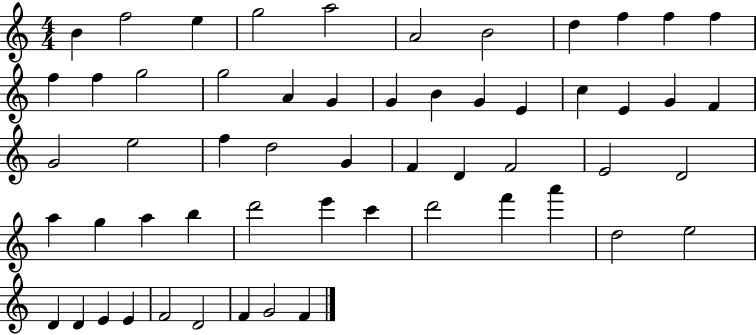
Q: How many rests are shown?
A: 0